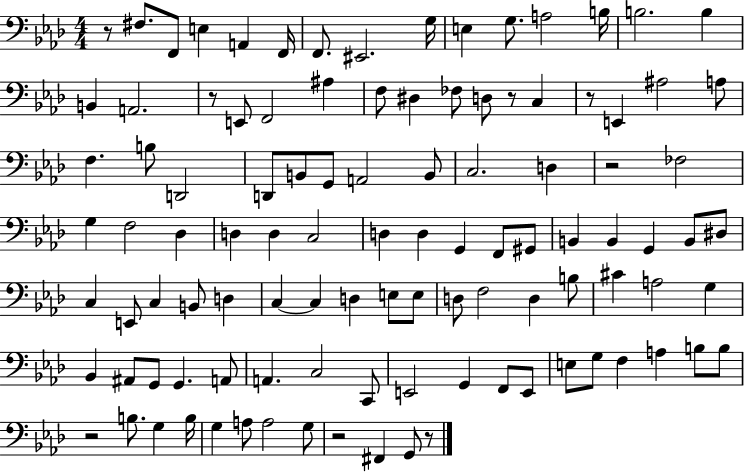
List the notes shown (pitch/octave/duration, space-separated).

R/e F#3/e. F2/e E3/q A2/q F2/s F2/e. E#2/h. G3/s E3/q G3/e. A3/h B3/s B3/h. B3/q B2/q A2/h. R/e E2/e F2/h A#3/q F3/e D#3/q Fb3/e D3/e R/e C3/q R/e E2/q A#3/h A3/e F3/q. B3/e D2/h D2/e B2/e G2/e A2/h B2/e C3/h. D3/q R/h Fb3/h G3/q F3/h Db3/q D3/q D3/q C3/h D3/q D3/q G2/q F2/e G#2/e B2/q B2/q G2/q B2/e D#3/e C3/q E2/e C3/q B2/e D3/q C3/q C3/q D3/q E3/e E3/e D3/e F3/h D3/q B3/e C#4/q A3/h G3/q Bb2/q A#2/e G2/e G2/q. A2/e A2/q. C3/h C2/e E2/h G2/q F2/e E2/e E3/e G3/e F3/q A3/q B3/e B3/e R/h B3/e. G3/q B3/s G3/q A3/e A3/h G3/e R/h F#2/q G2/e R/e